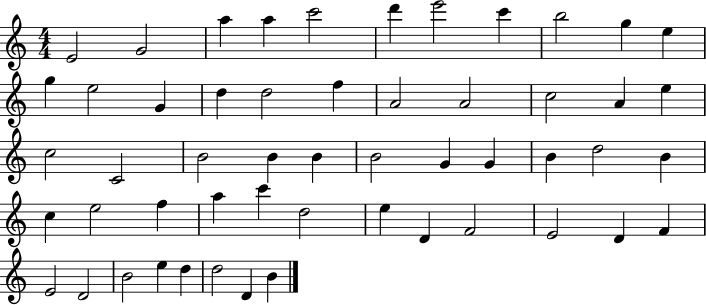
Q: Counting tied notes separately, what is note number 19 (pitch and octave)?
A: A4